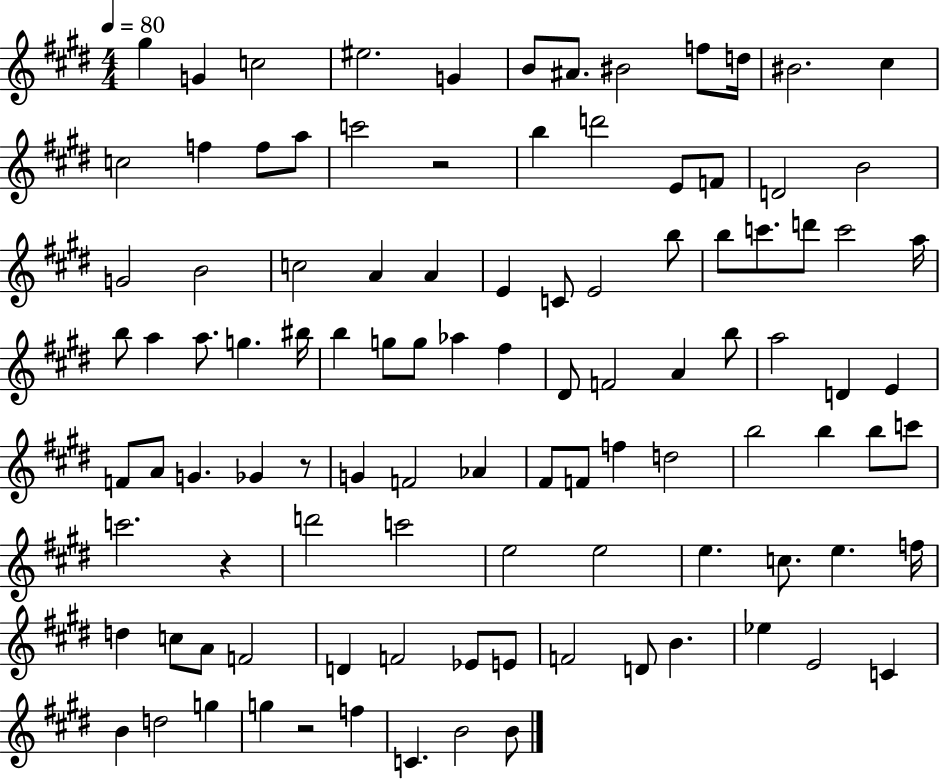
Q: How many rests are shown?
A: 4